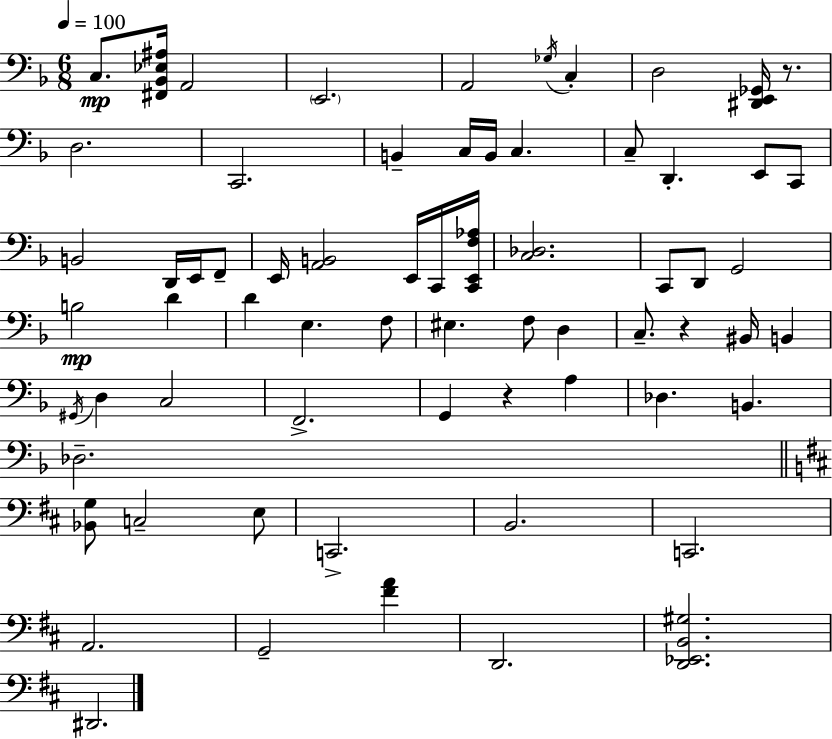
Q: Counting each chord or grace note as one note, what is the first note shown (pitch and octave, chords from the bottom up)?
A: C3